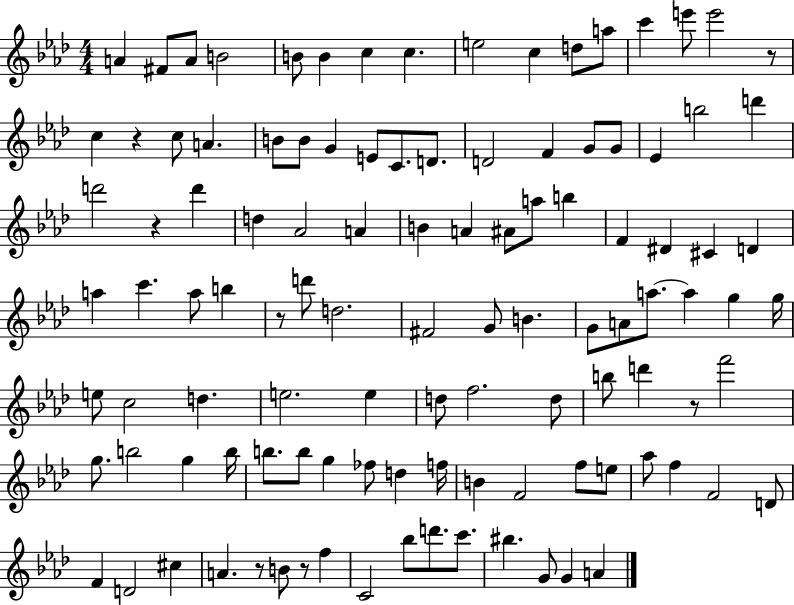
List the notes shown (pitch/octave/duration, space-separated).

A4/q F#4/e A4/e B4/h B4/e B4/q C5/q C5/q. E5/h C5/q D5/e A5/e C6/q E6/e E6/h R/e C5/q R/q C5/e A4/q. B4/e B4/e G4/q E4/e C4/e. D4/e. D4/h F4/q G4/e G4/e Eb4/q B5/h D6/q D6/h R/q D6/q D5/q Ab4/h A4/q B4/q A4/q A#4/e A5/e B5/q F4/q D#4/q C#4/q D4/q A5/q C6/q. A5/e B5/q R/e D6/e D5/h. F#4/h G4/e B4/q. G4/e A4/e A5/e. A5/q G5/q G5/s E5/e C5/h D5/q. E5/h. E5/q D5/e F5/h. D5/e B5/e D6/q R/e F6/h G5/e. B5/h G5/q B5/s B5/e. B5/e G5/q Fb5/e D5/q F5/s B4/q F4/h F5/e E5/e Ab5/e F5/q F4/h D4/e F4/q D4/h C#5/q A4/q. R/e B4/e R/e F5/q C4/h Bb5/e D6/e. C6/e. B#5/q. G4/e G4/q A4/q